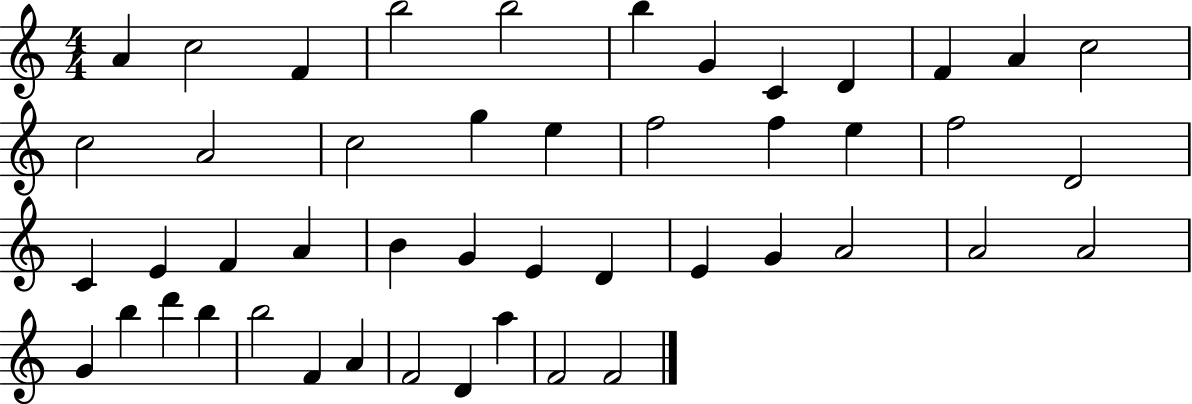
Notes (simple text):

A4/q C5/h F4/q B5/h B5/h B5/q G4/q C4/q D4/q F4/q A4/q C5/h C5/h A4/h C5/h G5/q E5/q F5/h F5/q E5/q F5/h D4/h C4/q E4/q F4/q A4/q B4/q G4/q E4/q D4/q E4/q G4/q A4/h A4/h A4/h G4/q B5/q D6/q B5/q B5/h F4/q A4/q F4/h D4/q A5/q F4/h F4/h